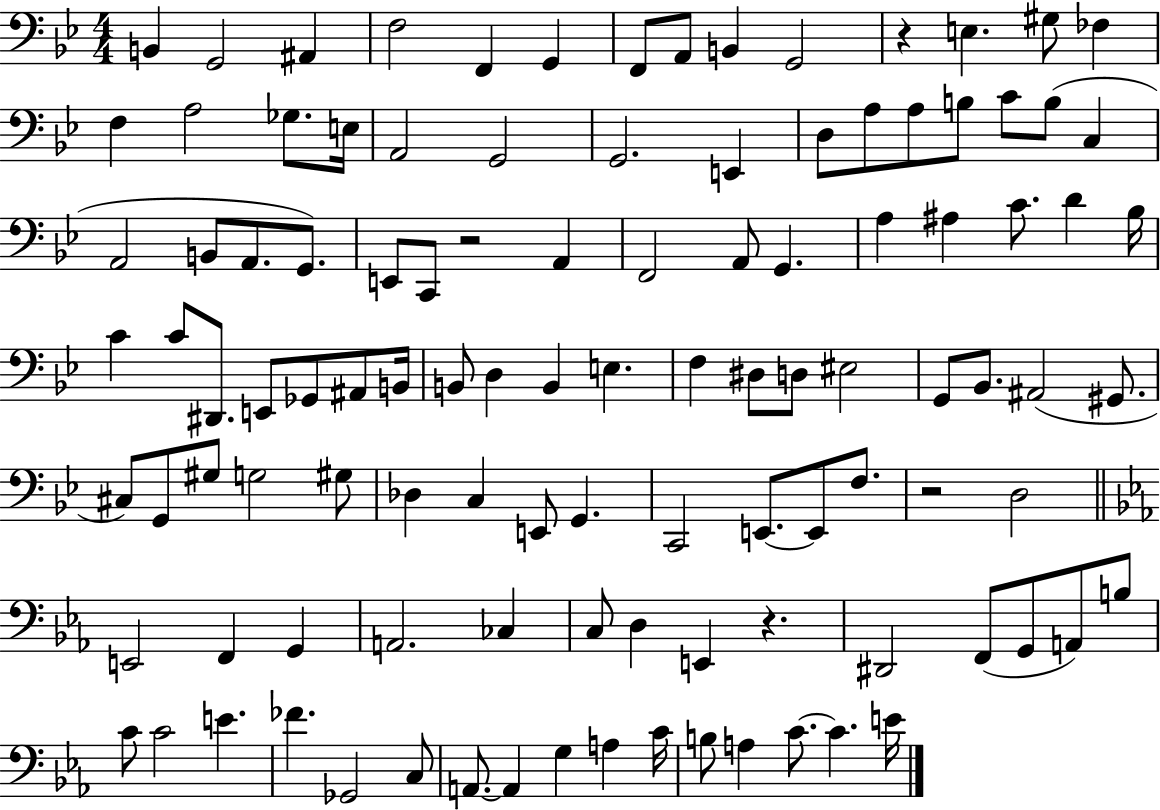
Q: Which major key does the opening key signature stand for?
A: Bb major